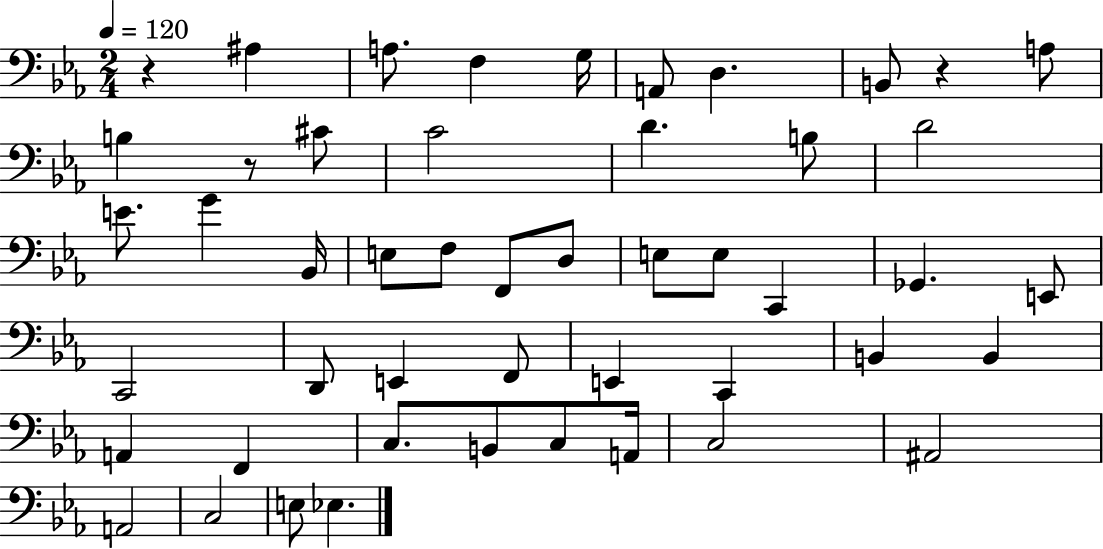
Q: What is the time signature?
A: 2/4